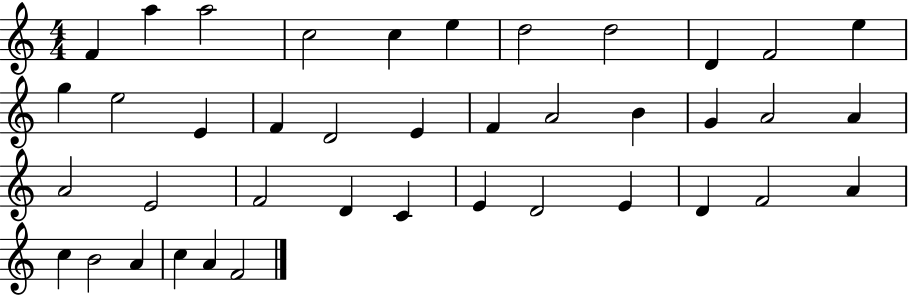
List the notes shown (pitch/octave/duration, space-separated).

F4/q A5/q A5/h C5/h C5/q E5/q D5/h D5/h D4/q F4/h E5/q G5/q E5/h E4/q F4/q D4/h E4/q F4/q A4/h B4/q G4/q A4/h A4/q A4/h E4/h F4/h D4/q C4/q E4/q D4/h E4/q D4/q F4/h A4/q C5/q B4/h A4/q C5/q A4/q F4/h